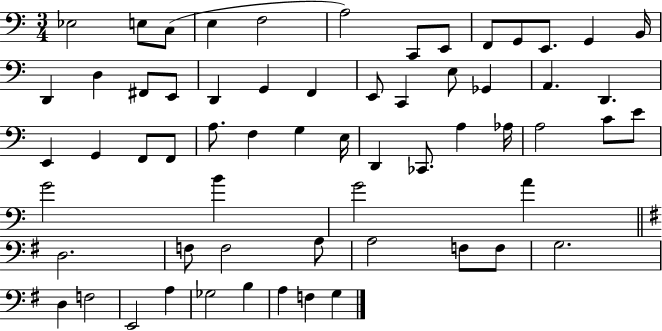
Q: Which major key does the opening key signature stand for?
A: C major